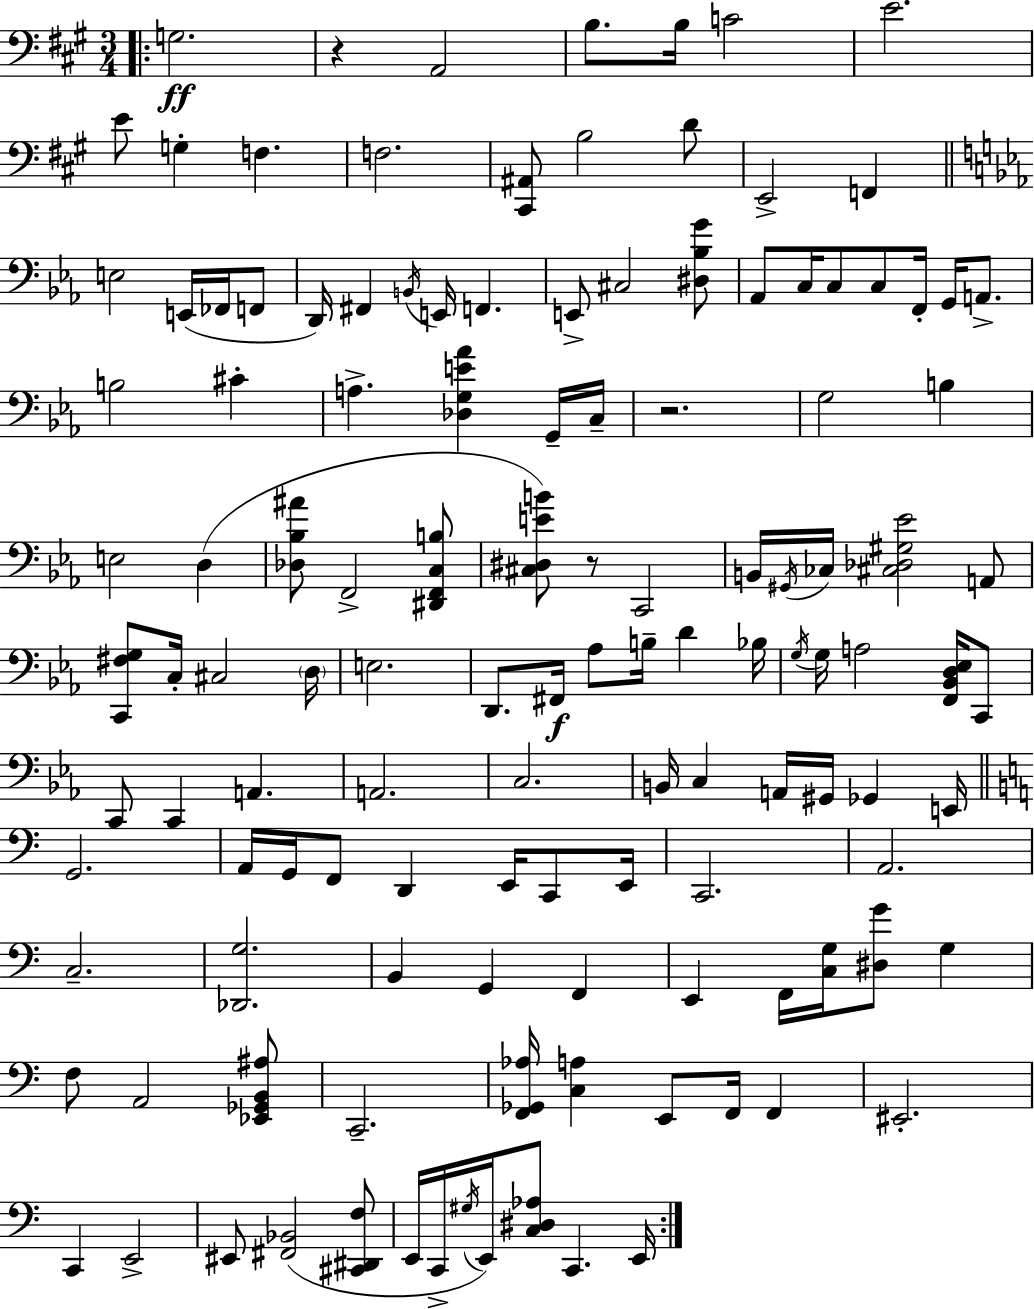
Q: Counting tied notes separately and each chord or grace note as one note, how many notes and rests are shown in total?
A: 126